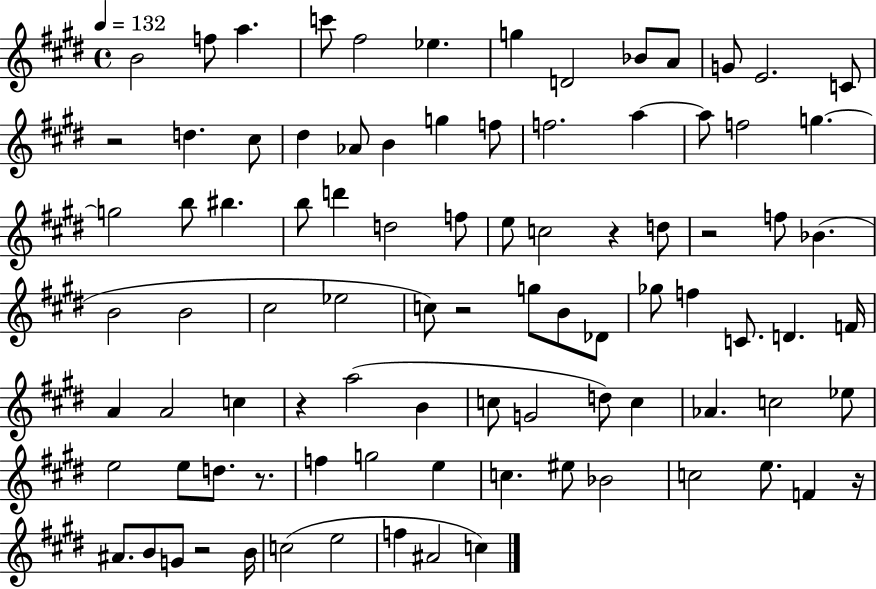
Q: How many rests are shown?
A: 8